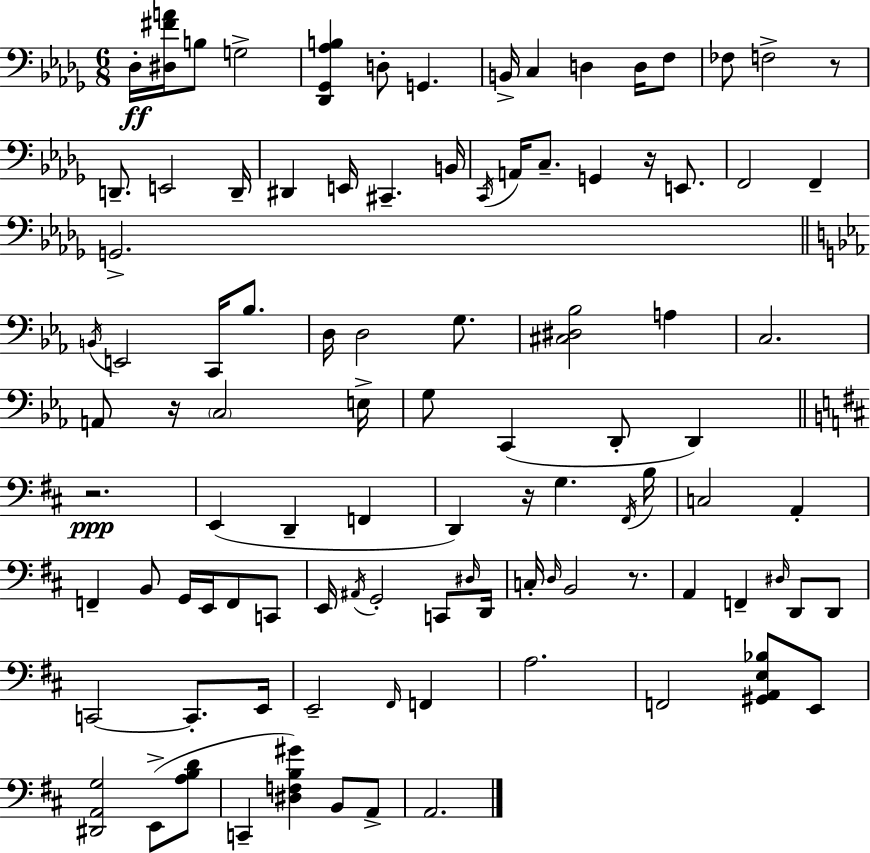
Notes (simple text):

Db3/s [D#3,F#4,A4]/s B3/e G3/h [Db2,Gb2,Ab3,B3]/q D3/e G2/q. B2/s C3/q D3/q D3/s F3/e Fb3/e F3/h R/e D2/e. E2/h D2/s D#2/q E2/s C#2/q. B2/s {C2/s} A2/s C3/e. G2/q R/s E2/e. F2/h F2/q G2/h. {B2/s} E2/h C2/s Bb3/e. D3/s D3/h G3/e. [C#3,D#3,Bb3]/h A3/q C3/h. A2/e R/s C3/h E3/s G3/e C2/q D2/e D2/q R/h. E2/q D2/q F2/q D2/q R/s G3/q. {F#2/s} B3/s C3/h A2/q F2/q B2/e G2/s E2/s F2/e C2/e E2/s {A#2/s} G2/h C2/e {D#3/s} D2/s C3/s {D3/s} B2/h R/e. A2/q F2/q {D#3/s} D2/e D2/e C2/h C2/e. E2/s E2/h {F#2/s} F2/q A3/h. F2/h [G#2,A2,E3,Bb3]/e E2/e [D#2,A2,G3]/h E2/e [A3,B3,D4]/e C2/q [D#3,F3,B3,G#4]/q B2/e A2/e A2/h.